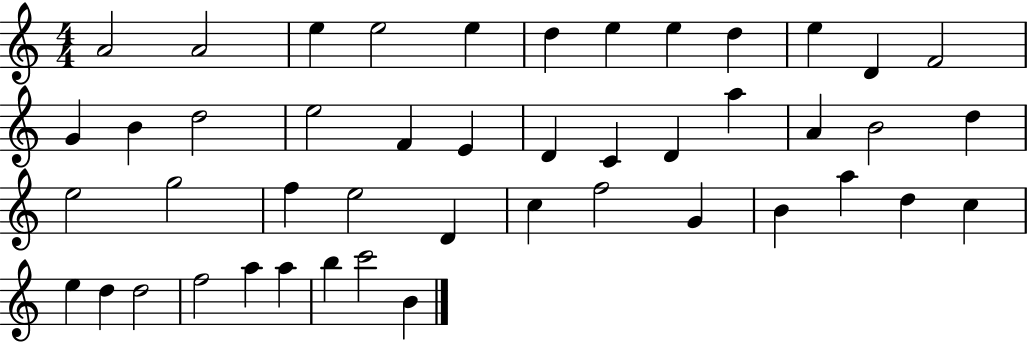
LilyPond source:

{
  \clef treble
  \numericTimeSignature
  \time 4/4
  \key c \major
  a'2 a'2 | e''4 e''2 e''4 | d''4 e''4 e''4 d''4 | e''4 d'4 f'2 | \break g'4 b'4 d''2 | e''2 f'4 e'4 | d'4 c'4 d'4 a''4 | a'4 b'2 d''4 | \break e''2 g''2 | f''4 e''2 d'4 | c''4 f''2 g'4 | b'4 a''4 d''4 c''4 | \break e''4 d''4 d''2 | f''2 a''4 a''4 | b''4 c'''2 b'4 | \bar "|."
}